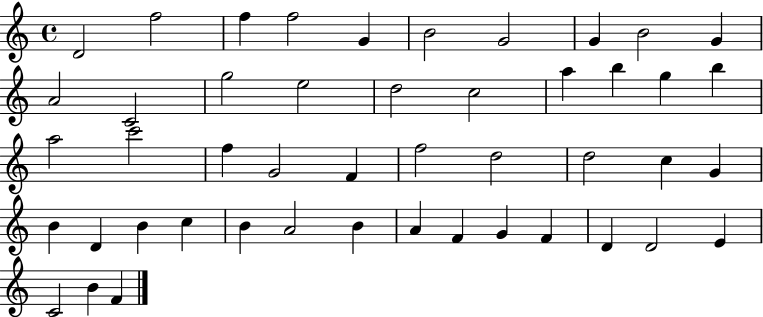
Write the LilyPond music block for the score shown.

{
  \clef treble
  \time 4/4
  \defaultTimeSignature
  \key c \major
  d'2 f''2 | f''4 f''2 g'4 | b'2 g'2 | g'4 b'2 g'4 | \break a'2 c'2 | g''2 e''2 | d''2 c''2 | a''4 b''4 g''4 b''4 | \break a''2 c'''2 | f''4 g'2 f'4 | f''2 d''2 | d''2 c''4 g'4 | \break b'4 d'4 b'4 c''4 | b'4 a'2 b'4 | a'4 f'4 g'4 f'4 | d'4 d'2 e'4 | \break c'2 b'4 f'4 | \bar "|."
}